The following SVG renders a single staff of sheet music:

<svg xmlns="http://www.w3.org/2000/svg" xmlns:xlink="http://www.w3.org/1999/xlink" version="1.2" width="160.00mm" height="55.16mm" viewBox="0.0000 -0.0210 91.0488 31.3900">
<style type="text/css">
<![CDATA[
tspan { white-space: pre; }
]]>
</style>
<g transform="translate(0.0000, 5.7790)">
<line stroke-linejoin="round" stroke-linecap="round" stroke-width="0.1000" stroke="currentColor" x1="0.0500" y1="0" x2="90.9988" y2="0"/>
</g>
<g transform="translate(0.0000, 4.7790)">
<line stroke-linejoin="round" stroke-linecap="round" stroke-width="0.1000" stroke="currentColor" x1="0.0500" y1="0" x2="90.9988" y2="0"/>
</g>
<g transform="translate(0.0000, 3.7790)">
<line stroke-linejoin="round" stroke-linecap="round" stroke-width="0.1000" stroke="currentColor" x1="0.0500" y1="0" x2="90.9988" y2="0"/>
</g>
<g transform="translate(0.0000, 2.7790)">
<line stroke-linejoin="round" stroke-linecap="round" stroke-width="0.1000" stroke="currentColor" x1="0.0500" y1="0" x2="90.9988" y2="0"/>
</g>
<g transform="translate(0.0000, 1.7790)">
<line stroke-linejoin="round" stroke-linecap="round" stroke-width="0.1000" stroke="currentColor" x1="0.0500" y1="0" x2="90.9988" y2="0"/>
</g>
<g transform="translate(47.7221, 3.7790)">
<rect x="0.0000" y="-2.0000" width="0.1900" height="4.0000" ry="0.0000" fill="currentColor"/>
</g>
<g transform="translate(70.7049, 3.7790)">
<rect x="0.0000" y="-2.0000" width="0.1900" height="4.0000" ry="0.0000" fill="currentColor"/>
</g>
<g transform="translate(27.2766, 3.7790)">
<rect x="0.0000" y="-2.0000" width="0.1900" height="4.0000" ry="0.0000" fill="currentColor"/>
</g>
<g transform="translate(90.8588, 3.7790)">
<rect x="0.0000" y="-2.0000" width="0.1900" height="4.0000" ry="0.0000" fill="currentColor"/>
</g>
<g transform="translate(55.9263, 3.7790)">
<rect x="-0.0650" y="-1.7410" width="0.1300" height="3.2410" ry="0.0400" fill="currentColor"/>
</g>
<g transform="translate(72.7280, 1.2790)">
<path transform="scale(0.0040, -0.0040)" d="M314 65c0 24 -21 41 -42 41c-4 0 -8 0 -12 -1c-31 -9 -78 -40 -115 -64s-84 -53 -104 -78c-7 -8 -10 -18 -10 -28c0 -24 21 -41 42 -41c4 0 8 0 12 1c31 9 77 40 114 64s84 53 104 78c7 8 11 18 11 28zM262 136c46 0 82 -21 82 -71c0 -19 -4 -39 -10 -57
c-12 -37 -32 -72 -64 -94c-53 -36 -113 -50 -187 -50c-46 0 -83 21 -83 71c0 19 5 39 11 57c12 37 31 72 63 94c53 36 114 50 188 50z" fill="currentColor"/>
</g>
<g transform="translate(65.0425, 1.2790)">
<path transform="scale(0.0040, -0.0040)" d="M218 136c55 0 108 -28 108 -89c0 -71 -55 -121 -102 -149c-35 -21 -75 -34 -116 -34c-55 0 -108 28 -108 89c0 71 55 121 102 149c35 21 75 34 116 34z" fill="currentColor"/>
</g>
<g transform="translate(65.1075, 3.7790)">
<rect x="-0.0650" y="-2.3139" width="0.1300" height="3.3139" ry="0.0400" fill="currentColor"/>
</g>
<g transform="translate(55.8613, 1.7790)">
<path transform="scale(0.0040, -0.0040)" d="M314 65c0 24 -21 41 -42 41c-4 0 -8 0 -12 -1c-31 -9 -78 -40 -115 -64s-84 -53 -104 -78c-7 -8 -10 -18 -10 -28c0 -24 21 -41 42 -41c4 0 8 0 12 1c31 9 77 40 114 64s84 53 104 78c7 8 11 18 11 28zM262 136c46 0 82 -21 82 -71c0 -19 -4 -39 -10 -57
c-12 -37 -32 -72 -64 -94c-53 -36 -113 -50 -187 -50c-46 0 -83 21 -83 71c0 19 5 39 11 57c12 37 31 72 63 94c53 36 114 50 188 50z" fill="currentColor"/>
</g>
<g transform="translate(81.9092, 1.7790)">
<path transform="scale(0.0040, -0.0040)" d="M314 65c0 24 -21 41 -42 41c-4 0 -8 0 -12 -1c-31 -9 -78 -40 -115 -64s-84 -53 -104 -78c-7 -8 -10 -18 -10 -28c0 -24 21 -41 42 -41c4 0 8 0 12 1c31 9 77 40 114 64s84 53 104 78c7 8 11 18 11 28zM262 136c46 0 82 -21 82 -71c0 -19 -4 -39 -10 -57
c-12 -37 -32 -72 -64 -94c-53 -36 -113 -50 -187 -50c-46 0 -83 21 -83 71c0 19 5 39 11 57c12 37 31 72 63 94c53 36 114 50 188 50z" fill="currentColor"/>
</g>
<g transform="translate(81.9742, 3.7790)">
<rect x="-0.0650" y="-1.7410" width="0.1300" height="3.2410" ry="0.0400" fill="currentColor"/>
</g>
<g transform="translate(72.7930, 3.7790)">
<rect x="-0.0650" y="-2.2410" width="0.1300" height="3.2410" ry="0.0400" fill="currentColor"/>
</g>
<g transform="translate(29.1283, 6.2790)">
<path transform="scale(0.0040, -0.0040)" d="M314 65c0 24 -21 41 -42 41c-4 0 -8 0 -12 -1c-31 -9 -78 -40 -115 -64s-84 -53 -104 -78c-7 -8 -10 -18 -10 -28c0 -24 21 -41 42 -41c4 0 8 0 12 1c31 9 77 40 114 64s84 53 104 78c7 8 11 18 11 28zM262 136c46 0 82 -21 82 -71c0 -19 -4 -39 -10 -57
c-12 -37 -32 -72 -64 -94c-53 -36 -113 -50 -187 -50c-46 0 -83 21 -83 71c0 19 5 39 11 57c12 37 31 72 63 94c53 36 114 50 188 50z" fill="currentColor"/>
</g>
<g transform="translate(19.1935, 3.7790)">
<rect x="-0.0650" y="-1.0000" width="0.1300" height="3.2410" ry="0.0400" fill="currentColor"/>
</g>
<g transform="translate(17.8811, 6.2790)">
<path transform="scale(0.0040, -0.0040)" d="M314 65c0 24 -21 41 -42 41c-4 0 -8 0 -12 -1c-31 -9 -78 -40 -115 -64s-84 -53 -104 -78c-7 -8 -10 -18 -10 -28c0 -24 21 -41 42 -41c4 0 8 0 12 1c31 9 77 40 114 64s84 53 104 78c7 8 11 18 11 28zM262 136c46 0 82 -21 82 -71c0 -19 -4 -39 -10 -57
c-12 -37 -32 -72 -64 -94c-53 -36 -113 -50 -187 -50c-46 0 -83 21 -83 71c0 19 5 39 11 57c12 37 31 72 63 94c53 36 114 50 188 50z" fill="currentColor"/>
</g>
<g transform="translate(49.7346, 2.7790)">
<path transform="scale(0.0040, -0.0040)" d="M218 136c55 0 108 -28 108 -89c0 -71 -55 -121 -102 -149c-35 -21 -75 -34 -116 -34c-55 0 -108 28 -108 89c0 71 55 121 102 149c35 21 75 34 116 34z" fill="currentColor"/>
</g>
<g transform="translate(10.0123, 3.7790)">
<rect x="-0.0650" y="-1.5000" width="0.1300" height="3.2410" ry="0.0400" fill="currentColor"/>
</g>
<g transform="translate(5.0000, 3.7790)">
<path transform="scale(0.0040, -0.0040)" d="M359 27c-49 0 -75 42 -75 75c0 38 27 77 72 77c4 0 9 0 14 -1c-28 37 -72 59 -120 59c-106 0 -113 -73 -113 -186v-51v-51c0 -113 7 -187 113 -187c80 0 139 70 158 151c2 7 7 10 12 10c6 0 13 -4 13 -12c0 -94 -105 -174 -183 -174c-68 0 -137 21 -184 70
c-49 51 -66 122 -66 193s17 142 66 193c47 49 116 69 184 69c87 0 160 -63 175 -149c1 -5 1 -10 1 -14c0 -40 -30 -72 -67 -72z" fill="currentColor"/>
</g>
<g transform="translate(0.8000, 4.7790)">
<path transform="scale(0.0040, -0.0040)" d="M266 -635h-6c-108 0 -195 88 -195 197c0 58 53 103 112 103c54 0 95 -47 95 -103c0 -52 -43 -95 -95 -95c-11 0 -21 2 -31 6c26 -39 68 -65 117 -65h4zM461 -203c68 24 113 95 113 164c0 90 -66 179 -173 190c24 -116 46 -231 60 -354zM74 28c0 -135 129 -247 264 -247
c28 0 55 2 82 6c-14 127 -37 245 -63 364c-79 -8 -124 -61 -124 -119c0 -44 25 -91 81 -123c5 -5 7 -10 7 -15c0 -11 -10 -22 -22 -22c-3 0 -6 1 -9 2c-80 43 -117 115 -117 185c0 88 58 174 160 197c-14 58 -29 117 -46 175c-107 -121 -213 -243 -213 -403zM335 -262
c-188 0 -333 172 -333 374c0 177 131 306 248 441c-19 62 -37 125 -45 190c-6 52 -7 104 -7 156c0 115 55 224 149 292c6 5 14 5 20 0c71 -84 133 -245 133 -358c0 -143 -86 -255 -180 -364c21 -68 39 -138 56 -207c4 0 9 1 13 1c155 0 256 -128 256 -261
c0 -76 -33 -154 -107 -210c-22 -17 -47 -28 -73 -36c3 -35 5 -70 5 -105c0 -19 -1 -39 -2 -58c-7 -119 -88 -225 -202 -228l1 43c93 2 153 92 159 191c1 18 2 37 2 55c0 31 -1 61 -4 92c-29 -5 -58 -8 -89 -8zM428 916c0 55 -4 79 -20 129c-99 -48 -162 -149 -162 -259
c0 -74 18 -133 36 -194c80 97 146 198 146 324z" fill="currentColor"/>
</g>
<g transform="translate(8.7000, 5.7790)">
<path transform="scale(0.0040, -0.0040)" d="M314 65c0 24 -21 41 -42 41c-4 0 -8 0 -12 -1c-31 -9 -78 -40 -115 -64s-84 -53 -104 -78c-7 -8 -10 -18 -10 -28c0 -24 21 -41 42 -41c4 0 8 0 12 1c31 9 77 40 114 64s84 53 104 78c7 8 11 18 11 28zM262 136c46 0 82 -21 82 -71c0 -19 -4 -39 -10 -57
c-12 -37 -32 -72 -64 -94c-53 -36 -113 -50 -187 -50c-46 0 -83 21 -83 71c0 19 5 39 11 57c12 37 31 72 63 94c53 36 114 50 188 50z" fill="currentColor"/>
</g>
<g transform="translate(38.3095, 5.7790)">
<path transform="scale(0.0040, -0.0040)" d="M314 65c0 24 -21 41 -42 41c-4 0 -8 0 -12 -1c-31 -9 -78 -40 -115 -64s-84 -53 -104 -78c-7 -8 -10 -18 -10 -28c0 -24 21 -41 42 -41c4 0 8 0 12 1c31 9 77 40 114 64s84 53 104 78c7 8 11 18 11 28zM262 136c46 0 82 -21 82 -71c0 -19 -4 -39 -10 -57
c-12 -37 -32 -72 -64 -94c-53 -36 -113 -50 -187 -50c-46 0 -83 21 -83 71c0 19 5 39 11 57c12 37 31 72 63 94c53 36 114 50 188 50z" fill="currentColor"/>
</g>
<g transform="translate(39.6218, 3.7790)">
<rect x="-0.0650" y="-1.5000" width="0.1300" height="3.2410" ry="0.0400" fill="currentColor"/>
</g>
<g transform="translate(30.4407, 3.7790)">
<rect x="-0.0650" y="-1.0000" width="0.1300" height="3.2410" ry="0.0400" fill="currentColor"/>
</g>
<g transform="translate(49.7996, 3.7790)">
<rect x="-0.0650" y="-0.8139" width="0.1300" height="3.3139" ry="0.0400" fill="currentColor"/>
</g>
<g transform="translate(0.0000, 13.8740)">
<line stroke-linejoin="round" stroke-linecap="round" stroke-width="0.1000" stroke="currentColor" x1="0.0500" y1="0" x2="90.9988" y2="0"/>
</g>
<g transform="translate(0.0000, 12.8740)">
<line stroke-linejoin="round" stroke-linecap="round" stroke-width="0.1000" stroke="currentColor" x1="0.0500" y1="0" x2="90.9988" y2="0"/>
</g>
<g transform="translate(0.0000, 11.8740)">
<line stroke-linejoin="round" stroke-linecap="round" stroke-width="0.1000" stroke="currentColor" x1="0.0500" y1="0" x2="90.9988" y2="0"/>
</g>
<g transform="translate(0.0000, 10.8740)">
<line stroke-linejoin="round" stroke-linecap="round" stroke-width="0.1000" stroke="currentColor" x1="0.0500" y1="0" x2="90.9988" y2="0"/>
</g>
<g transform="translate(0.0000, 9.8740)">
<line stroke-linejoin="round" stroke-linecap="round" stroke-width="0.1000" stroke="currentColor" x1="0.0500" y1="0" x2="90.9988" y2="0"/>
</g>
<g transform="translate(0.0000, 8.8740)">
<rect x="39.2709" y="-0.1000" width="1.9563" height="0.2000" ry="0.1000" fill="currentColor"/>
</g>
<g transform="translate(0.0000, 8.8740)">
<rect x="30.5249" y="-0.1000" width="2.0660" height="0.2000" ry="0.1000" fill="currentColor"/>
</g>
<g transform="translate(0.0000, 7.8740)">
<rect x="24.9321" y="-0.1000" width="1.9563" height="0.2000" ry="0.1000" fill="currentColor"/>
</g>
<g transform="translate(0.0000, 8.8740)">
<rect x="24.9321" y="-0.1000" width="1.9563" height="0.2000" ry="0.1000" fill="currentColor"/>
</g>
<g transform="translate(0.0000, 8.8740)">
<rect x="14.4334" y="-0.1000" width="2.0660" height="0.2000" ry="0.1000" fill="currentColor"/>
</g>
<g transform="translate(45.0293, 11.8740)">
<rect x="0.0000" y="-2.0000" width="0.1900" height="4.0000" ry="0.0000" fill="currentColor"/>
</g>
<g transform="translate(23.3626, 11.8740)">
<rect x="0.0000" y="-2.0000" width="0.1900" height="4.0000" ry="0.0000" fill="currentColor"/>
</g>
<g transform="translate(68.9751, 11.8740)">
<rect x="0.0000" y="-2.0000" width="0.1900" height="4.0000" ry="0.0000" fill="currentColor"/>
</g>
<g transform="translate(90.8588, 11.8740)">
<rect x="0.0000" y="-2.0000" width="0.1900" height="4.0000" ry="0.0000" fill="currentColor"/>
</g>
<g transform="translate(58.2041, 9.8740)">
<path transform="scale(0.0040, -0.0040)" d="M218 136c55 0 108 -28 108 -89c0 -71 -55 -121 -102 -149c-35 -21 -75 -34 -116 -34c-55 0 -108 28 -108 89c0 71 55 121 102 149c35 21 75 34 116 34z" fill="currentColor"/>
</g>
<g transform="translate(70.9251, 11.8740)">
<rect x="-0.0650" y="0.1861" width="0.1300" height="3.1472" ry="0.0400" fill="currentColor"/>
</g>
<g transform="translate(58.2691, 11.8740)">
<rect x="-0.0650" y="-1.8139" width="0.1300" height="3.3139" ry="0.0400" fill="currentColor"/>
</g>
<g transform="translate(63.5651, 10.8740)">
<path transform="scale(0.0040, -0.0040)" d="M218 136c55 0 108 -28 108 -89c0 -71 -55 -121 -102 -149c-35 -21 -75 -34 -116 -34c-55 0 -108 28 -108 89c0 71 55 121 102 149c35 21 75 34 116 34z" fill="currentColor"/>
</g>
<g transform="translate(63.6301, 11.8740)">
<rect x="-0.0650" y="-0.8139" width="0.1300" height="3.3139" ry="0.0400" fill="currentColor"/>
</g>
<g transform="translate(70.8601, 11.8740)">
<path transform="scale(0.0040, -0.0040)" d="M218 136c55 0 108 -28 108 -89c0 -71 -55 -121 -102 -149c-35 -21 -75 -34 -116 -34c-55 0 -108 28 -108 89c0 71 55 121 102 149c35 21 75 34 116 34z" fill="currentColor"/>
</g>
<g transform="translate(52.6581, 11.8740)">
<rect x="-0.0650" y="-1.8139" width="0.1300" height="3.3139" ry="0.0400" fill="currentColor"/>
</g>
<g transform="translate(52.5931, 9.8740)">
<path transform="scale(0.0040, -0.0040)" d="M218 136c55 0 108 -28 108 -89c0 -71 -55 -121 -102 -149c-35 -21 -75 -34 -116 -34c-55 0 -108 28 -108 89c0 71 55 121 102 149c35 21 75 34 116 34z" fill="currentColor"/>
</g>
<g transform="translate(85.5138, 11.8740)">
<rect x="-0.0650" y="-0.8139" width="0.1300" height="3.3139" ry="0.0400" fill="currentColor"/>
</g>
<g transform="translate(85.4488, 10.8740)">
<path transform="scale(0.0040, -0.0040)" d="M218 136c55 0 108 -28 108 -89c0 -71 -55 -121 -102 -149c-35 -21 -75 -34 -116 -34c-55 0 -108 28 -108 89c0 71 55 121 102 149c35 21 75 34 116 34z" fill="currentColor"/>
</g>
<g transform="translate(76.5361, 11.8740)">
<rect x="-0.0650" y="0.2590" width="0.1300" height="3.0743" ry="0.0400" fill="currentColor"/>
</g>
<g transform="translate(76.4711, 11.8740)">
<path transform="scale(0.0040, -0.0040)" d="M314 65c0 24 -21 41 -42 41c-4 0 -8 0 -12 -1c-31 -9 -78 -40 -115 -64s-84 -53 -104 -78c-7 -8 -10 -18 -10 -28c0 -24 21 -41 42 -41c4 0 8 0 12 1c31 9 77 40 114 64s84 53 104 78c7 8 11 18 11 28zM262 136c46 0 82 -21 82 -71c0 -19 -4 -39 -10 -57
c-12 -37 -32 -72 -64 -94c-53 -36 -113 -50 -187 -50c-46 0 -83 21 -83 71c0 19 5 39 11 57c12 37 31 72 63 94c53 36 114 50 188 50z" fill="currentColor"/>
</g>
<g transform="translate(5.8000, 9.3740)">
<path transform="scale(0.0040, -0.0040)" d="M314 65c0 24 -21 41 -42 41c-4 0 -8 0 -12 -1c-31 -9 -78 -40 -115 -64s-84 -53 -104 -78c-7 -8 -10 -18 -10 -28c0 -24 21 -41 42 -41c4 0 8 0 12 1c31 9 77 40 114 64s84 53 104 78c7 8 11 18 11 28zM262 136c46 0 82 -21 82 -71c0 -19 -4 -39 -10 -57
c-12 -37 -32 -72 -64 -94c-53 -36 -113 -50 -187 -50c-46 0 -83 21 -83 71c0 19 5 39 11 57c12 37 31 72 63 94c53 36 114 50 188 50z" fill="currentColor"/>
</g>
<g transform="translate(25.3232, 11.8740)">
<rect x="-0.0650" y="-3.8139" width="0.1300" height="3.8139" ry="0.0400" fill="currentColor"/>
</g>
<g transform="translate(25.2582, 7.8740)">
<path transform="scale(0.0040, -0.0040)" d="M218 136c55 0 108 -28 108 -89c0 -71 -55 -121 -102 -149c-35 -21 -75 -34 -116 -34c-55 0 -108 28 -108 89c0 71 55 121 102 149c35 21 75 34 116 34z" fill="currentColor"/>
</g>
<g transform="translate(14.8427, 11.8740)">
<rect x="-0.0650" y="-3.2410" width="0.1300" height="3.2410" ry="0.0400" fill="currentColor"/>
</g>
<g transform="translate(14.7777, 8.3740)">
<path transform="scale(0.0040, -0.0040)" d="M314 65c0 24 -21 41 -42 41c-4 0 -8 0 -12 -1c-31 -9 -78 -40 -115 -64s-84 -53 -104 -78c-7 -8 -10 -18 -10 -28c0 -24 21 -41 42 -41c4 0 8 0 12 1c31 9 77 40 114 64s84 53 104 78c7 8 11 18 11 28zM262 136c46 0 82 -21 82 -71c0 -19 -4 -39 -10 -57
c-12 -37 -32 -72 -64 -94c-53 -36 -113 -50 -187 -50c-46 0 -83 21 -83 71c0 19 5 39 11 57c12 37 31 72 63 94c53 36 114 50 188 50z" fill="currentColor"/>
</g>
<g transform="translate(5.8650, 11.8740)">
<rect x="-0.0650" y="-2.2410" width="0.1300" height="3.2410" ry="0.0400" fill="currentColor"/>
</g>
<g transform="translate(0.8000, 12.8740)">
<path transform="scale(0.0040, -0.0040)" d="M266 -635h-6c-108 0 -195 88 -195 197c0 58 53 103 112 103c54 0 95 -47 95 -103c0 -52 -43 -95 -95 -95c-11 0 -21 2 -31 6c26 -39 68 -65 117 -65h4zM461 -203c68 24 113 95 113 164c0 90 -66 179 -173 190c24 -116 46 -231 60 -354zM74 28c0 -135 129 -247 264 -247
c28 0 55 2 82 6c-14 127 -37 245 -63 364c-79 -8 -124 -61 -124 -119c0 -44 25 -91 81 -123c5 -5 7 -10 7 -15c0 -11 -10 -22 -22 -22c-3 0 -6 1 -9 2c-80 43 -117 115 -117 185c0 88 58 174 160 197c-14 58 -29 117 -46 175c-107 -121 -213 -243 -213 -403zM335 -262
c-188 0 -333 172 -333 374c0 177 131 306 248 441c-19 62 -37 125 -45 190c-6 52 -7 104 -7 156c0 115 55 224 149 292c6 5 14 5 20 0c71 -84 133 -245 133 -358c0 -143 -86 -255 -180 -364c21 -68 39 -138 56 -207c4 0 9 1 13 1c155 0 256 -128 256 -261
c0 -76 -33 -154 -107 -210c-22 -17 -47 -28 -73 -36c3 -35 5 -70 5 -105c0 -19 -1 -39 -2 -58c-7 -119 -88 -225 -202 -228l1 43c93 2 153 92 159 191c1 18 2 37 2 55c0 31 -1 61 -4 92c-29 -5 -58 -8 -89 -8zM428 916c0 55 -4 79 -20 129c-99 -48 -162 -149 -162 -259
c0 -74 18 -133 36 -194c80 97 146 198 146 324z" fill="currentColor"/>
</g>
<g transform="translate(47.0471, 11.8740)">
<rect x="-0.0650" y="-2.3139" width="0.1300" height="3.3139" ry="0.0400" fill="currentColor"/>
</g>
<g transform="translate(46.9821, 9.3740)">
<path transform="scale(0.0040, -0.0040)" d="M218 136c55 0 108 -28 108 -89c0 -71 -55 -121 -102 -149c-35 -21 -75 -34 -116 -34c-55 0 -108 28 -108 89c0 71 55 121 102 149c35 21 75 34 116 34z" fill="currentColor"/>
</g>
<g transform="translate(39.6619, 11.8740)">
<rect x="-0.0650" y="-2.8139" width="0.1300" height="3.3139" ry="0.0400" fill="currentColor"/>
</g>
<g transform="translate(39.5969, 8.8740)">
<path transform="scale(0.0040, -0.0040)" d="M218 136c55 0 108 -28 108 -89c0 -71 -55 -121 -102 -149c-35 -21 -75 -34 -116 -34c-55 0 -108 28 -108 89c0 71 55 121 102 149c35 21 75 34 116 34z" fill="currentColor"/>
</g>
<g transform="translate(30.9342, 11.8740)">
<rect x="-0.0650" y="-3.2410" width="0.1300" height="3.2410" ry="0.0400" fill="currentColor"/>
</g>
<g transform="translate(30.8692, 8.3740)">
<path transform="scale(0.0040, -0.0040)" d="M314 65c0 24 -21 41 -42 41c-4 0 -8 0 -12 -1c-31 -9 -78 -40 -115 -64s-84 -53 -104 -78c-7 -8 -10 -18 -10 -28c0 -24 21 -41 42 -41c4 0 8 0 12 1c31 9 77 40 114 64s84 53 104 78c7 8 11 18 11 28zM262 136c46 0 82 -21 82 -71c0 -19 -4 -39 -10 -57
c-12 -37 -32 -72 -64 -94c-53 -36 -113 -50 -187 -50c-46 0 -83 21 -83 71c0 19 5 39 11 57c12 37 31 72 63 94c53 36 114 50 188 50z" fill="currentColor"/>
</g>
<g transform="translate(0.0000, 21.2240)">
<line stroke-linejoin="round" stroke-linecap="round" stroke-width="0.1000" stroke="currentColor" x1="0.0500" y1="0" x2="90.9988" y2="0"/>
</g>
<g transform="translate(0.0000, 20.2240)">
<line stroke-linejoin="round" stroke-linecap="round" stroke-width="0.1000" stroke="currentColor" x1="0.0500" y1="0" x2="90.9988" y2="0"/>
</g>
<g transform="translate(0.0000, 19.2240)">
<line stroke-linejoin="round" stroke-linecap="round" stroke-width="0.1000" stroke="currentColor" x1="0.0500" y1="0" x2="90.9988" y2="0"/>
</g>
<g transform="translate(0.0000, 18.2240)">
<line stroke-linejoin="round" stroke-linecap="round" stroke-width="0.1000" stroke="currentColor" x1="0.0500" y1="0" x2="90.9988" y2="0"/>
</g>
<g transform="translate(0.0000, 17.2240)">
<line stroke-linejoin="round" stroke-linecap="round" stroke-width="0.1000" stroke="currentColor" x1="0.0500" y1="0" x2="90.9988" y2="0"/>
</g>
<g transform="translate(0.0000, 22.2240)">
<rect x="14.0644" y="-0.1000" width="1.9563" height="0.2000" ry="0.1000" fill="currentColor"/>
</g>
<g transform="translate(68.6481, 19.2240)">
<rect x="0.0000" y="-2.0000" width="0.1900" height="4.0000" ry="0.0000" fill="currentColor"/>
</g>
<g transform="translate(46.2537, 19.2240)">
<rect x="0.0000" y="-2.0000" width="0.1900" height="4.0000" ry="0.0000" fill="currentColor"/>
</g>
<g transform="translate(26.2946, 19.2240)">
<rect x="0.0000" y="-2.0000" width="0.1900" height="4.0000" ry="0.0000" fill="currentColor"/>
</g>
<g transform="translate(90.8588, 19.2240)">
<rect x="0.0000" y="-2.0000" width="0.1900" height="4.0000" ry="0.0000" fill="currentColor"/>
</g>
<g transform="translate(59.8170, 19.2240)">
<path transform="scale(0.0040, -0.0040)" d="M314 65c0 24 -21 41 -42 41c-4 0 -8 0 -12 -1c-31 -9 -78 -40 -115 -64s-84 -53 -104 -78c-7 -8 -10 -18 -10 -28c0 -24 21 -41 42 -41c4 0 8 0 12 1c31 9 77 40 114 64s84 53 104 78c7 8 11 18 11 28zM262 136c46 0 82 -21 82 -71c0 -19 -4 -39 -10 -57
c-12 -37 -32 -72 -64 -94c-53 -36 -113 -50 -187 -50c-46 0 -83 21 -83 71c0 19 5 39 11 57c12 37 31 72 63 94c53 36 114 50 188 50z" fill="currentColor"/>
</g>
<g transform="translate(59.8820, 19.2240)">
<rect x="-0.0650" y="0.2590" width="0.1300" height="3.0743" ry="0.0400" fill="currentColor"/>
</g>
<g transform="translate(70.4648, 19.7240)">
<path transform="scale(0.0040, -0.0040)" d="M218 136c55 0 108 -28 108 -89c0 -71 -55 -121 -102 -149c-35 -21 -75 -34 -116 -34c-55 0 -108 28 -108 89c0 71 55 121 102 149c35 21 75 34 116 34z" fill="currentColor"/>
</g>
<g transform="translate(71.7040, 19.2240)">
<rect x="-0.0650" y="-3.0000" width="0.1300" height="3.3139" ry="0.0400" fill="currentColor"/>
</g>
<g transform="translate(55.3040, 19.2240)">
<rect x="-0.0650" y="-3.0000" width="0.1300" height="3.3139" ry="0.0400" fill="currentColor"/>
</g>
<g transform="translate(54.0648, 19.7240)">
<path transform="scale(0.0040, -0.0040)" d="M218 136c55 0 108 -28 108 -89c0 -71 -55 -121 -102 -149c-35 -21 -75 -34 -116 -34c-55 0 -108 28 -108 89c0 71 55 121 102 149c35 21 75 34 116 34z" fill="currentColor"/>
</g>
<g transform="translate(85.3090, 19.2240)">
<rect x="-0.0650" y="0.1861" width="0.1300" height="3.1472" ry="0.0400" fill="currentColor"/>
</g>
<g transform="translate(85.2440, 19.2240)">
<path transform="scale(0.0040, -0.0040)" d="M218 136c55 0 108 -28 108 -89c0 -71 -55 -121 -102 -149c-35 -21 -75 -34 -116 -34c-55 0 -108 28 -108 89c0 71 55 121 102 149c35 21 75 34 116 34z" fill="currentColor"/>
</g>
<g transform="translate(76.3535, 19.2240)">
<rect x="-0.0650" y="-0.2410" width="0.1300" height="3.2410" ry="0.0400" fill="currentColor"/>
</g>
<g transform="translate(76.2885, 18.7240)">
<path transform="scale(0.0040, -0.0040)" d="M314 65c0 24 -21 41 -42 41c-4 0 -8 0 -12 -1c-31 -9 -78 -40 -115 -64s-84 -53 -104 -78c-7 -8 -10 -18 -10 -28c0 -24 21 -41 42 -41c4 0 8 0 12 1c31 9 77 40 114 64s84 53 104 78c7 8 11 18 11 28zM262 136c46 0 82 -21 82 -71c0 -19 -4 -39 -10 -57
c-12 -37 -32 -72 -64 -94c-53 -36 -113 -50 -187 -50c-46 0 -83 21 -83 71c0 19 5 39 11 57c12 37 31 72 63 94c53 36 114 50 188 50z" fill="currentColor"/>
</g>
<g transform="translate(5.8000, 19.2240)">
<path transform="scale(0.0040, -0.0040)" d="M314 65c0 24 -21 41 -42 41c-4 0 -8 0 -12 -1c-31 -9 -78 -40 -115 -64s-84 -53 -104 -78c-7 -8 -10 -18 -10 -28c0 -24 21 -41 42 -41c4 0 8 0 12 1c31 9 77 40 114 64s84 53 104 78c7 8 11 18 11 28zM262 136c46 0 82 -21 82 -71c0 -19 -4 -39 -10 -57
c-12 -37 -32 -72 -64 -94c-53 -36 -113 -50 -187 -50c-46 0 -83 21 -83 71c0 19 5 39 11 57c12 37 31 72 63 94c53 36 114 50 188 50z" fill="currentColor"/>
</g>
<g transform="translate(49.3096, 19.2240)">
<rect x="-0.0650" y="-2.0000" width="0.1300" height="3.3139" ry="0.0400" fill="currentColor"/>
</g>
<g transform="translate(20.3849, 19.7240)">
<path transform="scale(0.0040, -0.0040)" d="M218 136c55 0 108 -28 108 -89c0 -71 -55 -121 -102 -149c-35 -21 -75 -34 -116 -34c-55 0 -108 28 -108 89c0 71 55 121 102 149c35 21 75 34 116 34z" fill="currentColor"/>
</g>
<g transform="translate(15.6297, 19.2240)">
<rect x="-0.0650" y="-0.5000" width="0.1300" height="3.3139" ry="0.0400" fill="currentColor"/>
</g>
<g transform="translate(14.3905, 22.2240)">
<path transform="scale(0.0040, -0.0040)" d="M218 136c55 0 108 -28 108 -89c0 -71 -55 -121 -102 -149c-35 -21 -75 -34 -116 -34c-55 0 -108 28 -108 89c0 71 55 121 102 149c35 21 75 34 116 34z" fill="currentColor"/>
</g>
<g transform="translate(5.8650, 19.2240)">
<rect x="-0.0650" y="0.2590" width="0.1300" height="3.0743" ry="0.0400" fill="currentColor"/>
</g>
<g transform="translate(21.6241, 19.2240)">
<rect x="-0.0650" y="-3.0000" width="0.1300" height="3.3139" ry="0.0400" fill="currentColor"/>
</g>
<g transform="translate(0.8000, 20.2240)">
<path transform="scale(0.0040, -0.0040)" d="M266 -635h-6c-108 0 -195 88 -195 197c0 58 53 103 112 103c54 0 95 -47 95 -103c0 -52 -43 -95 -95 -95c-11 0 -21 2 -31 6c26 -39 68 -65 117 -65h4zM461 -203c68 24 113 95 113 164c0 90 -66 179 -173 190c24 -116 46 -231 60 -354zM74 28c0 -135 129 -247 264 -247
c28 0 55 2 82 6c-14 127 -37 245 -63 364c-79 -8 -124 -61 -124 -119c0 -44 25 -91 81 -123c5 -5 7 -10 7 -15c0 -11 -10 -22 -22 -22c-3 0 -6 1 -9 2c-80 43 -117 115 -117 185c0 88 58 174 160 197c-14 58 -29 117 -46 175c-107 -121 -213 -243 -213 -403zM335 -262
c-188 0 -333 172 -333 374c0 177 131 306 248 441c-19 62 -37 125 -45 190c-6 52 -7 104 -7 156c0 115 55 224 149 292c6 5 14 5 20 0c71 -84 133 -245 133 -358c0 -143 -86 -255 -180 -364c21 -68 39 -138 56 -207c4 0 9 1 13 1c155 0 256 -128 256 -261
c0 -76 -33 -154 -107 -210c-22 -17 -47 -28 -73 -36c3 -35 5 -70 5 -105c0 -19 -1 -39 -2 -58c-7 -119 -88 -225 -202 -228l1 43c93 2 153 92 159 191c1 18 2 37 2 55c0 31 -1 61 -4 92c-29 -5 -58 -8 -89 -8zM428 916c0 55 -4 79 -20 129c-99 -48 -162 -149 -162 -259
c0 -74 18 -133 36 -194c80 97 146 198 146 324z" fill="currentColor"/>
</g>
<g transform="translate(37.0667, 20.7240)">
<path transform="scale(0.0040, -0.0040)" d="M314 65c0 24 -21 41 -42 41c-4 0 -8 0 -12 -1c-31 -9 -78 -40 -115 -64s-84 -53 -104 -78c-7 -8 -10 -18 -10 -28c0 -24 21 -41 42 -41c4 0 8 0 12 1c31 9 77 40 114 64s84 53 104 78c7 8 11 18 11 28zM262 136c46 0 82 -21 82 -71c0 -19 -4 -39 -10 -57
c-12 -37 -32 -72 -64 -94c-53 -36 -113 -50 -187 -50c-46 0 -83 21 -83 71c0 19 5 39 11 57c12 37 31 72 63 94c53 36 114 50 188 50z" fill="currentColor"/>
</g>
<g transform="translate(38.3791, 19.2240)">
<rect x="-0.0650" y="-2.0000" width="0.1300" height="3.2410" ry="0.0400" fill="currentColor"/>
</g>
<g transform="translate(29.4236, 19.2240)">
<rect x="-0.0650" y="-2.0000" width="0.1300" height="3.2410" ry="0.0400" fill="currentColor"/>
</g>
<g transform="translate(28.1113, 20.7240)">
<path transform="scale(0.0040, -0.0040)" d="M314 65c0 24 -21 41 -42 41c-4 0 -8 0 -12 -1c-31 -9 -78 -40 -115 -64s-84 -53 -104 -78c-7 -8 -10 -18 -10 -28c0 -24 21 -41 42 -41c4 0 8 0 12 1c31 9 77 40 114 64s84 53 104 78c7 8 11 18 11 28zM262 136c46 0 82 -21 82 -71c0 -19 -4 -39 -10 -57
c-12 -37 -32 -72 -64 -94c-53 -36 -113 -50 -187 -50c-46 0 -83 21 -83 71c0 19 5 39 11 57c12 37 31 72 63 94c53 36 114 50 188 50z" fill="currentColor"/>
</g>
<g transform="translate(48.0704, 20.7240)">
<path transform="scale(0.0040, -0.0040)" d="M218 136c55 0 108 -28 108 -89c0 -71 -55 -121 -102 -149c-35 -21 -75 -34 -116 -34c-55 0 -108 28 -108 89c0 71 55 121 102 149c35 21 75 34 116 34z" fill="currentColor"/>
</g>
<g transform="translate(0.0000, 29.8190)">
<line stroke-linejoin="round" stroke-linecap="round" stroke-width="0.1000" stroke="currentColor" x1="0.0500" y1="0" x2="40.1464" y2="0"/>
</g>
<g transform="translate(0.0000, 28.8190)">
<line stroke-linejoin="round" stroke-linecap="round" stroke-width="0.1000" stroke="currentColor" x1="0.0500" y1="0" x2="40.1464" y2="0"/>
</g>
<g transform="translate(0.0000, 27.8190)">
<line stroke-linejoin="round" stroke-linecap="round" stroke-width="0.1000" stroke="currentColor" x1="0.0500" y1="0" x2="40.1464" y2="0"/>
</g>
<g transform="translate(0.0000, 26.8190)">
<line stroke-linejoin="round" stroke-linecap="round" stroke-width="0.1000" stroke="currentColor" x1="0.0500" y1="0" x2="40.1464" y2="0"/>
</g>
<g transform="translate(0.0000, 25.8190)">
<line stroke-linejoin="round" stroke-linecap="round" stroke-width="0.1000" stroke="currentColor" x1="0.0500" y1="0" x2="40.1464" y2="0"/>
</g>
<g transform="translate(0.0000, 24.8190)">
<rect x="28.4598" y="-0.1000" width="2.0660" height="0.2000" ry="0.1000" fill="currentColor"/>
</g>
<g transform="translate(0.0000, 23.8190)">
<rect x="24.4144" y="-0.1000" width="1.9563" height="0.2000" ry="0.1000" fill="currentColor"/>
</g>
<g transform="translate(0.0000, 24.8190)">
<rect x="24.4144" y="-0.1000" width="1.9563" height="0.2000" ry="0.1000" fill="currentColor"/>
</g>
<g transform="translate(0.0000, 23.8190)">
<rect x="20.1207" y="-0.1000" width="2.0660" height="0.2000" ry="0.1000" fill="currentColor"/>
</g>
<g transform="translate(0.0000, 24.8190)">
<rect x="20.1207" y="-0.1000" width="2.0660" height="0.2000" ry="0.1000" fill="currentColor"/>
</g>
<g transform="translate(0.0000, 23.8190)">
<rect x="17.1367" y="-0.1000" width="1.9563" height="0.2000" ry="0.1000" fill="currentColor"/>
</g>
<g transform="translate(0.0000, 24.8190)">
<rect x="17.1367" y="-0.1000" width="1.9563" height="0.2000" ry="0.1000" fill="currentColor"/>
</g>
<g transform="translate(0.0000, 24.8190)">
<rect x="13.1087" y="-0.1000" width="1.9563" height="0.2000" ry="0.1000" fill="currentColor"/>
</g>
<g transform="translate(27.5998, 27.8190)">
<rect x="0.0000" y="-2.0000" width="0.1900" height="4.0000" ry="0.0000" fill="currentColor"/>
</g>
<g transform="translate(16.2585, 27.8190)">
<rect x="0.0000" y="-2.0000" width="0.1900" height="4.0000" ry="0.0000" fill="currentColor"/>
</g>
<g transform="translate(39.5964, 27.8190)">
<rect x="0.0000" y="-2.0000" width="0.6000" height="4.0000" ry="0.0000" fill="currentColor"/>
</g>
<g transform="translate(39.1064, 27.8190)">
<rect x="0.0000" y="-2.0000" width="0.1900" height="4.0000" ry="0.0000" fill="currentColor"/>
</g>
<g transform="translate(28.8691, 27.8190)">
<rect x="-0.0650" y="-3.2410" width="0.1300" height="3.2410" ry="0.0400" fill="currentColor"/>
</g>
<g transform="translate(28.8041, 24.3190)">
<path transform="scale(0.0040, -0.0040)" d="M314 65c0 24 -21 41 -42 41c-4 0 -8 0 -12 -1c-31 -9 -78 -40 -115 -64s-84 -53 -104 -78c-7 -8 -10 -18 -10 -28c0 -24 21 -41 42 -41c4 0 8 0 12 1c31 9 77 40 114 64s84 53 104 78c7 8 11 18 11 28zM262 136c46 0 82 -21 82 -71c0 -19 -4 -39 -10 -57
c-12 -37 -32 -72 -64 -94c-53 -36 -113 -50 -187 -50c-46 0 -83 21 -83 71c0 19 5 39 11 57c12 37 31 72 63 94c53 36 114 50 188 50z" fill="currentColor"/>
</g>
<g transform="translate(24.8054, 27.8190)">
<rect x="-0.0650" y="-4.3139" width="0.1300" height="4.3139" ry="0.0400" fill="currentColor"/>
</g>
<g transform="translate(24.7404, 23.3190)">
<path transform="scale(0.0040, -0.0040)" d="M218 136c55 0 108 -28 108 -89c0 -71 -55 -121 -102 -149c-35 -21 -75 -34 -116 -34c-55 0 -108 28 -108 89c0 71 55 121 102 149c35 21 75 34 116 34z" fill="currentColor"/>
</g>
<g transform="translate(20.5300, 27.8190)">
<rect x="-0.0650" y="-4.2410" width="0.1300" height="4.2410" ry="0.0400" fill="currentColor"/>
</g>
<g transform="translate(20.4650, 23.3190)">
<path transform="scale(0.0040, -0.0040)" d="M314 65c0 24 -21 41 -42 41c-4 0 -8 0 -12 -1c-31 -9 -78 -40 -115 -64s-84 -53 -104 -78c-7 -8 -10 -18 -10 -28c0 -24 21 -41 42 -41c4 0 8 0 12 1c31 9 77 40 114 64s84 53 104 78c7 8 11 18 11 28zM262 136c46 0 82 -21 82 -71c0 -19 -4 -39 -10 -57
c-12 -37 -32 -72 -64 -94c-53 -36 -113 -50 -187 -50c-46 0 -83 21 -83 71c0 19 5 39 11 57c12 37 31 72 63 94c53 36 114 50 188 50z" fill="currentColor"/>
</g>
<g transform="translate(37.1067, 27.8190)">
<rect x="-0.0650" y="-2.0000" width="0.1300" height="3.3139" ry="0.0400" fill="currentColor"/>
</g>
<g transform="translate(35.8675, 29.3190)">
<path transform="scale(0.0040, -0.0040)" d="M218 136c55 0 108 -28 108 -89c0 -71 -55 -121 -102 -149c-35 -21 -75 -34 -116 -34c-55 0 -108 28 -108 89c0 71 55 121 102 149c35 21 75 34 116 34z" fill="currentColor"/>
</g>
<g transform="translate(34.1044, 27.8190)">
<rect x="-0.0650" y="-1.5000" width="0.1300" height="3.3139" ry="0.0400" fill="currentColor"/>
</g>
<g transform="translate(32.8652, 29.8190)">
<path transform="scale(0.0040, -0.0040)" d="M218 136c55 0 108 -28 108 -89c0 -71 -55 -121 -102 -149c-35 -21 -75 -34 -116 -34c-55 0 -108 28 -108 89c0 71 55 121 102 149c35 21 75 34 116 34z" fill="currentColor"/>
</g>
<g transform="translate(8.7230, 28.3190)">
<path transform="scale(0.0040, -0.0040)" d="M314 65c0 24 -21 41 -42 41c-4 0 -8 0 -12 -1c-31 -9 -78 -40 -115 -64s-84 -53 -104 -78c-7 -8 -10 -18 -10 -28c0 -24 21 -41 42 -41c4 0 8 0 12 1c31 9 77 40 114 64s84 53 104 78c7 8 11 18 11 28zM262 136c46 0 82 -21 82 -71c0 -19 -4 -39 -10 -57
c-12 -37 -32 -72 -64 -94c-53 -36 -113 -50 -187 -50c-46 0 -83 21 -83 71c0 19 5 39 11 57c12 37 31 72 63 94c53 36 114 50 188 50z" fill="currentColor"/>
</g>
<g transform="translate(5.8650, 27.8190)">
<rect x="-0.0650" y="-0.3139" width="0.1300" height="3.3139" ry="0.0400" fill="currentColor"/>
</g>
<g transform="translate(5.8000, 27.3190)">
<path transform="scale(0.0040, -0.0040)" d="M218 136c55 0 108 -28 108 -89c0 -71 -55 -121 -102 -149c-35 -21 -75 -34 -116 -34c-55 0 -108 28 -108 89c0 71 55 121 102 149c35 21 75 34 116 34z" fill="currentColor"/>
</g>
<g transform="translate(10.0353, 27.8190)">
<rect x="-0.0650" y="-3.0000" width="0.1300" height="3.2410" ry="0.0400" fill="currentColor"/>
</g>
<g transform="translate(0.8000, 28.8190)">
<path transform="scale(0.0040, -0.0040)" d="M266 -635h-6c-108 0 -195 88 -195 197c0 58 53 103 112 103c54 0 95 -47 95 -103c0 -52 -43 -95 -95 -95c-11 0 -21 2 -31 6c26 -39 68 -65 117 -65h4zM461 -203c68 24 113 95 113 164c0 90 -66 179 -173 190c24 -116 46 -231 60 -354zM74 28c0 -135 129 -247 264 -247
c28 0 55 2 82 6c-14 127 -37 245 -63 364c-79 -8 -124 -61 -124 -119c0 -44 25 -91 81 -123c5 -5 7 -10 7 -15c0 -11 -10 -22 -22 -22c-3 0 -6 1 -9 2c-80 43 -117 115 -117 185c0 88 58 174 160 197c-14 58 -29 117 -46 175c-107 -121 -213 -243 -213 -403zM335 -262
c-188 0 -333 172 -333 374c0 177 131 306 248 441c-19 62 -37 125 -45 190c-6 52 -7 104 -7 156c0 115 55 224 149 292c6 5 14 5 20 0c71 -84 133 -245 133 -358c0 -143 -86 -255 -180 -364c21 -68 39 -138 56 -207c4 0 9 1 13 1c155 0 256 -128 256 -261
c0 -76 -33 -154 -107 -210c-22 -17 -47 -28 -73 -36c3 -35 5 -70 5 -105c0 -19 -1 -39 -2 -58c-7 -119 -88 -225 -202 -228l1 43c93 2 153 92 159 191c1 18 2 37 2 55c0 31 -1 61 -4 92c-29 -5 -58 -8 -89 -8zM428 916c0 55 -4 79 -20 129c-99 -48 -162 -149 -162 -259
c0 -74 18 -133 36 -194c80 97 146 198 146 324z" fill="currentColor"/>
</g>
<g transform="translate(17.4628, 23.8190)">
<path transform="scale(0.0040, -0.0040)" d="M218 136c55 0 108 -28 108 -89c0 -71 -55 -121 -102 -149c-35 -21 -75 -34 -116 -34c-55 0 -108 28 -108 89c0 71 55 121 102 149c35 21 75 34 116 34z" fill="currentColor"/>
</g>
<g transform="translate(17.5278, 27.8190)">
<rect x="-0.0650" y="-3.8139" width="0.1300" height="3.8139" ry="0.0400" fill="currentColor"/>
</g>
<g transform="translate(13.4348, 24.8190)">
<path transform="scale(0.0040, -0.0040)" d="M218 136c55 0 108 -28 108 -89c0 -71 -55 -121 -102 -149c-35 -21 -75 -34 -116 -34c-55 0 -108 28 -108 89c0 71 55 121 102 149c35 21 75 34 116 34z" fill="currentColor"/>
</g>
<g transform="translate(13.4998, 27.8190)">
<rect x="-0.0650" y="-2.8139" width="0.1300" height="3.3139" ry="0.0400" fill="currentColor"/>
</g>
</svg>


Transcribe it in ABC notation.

X:1
T:
M:C
L:1/8
K:C
E4 D4 | D4 E4 | d2 f4 g2 | g4 f4 |
g4 b4 | c'2 b4 a2 | g2 f2 f2 d2 | B2 B4 d2 |
B4 C2 A2 | F4 F4 | F2 A2 B4 | A2 c4 B2 |
c2 A4 a2 | c'2 d'4 d'2 | b4 E2 F2 |]